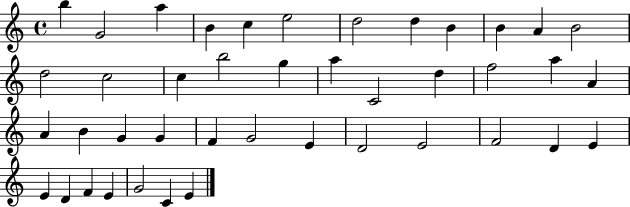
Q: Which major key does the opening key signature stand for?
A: C major